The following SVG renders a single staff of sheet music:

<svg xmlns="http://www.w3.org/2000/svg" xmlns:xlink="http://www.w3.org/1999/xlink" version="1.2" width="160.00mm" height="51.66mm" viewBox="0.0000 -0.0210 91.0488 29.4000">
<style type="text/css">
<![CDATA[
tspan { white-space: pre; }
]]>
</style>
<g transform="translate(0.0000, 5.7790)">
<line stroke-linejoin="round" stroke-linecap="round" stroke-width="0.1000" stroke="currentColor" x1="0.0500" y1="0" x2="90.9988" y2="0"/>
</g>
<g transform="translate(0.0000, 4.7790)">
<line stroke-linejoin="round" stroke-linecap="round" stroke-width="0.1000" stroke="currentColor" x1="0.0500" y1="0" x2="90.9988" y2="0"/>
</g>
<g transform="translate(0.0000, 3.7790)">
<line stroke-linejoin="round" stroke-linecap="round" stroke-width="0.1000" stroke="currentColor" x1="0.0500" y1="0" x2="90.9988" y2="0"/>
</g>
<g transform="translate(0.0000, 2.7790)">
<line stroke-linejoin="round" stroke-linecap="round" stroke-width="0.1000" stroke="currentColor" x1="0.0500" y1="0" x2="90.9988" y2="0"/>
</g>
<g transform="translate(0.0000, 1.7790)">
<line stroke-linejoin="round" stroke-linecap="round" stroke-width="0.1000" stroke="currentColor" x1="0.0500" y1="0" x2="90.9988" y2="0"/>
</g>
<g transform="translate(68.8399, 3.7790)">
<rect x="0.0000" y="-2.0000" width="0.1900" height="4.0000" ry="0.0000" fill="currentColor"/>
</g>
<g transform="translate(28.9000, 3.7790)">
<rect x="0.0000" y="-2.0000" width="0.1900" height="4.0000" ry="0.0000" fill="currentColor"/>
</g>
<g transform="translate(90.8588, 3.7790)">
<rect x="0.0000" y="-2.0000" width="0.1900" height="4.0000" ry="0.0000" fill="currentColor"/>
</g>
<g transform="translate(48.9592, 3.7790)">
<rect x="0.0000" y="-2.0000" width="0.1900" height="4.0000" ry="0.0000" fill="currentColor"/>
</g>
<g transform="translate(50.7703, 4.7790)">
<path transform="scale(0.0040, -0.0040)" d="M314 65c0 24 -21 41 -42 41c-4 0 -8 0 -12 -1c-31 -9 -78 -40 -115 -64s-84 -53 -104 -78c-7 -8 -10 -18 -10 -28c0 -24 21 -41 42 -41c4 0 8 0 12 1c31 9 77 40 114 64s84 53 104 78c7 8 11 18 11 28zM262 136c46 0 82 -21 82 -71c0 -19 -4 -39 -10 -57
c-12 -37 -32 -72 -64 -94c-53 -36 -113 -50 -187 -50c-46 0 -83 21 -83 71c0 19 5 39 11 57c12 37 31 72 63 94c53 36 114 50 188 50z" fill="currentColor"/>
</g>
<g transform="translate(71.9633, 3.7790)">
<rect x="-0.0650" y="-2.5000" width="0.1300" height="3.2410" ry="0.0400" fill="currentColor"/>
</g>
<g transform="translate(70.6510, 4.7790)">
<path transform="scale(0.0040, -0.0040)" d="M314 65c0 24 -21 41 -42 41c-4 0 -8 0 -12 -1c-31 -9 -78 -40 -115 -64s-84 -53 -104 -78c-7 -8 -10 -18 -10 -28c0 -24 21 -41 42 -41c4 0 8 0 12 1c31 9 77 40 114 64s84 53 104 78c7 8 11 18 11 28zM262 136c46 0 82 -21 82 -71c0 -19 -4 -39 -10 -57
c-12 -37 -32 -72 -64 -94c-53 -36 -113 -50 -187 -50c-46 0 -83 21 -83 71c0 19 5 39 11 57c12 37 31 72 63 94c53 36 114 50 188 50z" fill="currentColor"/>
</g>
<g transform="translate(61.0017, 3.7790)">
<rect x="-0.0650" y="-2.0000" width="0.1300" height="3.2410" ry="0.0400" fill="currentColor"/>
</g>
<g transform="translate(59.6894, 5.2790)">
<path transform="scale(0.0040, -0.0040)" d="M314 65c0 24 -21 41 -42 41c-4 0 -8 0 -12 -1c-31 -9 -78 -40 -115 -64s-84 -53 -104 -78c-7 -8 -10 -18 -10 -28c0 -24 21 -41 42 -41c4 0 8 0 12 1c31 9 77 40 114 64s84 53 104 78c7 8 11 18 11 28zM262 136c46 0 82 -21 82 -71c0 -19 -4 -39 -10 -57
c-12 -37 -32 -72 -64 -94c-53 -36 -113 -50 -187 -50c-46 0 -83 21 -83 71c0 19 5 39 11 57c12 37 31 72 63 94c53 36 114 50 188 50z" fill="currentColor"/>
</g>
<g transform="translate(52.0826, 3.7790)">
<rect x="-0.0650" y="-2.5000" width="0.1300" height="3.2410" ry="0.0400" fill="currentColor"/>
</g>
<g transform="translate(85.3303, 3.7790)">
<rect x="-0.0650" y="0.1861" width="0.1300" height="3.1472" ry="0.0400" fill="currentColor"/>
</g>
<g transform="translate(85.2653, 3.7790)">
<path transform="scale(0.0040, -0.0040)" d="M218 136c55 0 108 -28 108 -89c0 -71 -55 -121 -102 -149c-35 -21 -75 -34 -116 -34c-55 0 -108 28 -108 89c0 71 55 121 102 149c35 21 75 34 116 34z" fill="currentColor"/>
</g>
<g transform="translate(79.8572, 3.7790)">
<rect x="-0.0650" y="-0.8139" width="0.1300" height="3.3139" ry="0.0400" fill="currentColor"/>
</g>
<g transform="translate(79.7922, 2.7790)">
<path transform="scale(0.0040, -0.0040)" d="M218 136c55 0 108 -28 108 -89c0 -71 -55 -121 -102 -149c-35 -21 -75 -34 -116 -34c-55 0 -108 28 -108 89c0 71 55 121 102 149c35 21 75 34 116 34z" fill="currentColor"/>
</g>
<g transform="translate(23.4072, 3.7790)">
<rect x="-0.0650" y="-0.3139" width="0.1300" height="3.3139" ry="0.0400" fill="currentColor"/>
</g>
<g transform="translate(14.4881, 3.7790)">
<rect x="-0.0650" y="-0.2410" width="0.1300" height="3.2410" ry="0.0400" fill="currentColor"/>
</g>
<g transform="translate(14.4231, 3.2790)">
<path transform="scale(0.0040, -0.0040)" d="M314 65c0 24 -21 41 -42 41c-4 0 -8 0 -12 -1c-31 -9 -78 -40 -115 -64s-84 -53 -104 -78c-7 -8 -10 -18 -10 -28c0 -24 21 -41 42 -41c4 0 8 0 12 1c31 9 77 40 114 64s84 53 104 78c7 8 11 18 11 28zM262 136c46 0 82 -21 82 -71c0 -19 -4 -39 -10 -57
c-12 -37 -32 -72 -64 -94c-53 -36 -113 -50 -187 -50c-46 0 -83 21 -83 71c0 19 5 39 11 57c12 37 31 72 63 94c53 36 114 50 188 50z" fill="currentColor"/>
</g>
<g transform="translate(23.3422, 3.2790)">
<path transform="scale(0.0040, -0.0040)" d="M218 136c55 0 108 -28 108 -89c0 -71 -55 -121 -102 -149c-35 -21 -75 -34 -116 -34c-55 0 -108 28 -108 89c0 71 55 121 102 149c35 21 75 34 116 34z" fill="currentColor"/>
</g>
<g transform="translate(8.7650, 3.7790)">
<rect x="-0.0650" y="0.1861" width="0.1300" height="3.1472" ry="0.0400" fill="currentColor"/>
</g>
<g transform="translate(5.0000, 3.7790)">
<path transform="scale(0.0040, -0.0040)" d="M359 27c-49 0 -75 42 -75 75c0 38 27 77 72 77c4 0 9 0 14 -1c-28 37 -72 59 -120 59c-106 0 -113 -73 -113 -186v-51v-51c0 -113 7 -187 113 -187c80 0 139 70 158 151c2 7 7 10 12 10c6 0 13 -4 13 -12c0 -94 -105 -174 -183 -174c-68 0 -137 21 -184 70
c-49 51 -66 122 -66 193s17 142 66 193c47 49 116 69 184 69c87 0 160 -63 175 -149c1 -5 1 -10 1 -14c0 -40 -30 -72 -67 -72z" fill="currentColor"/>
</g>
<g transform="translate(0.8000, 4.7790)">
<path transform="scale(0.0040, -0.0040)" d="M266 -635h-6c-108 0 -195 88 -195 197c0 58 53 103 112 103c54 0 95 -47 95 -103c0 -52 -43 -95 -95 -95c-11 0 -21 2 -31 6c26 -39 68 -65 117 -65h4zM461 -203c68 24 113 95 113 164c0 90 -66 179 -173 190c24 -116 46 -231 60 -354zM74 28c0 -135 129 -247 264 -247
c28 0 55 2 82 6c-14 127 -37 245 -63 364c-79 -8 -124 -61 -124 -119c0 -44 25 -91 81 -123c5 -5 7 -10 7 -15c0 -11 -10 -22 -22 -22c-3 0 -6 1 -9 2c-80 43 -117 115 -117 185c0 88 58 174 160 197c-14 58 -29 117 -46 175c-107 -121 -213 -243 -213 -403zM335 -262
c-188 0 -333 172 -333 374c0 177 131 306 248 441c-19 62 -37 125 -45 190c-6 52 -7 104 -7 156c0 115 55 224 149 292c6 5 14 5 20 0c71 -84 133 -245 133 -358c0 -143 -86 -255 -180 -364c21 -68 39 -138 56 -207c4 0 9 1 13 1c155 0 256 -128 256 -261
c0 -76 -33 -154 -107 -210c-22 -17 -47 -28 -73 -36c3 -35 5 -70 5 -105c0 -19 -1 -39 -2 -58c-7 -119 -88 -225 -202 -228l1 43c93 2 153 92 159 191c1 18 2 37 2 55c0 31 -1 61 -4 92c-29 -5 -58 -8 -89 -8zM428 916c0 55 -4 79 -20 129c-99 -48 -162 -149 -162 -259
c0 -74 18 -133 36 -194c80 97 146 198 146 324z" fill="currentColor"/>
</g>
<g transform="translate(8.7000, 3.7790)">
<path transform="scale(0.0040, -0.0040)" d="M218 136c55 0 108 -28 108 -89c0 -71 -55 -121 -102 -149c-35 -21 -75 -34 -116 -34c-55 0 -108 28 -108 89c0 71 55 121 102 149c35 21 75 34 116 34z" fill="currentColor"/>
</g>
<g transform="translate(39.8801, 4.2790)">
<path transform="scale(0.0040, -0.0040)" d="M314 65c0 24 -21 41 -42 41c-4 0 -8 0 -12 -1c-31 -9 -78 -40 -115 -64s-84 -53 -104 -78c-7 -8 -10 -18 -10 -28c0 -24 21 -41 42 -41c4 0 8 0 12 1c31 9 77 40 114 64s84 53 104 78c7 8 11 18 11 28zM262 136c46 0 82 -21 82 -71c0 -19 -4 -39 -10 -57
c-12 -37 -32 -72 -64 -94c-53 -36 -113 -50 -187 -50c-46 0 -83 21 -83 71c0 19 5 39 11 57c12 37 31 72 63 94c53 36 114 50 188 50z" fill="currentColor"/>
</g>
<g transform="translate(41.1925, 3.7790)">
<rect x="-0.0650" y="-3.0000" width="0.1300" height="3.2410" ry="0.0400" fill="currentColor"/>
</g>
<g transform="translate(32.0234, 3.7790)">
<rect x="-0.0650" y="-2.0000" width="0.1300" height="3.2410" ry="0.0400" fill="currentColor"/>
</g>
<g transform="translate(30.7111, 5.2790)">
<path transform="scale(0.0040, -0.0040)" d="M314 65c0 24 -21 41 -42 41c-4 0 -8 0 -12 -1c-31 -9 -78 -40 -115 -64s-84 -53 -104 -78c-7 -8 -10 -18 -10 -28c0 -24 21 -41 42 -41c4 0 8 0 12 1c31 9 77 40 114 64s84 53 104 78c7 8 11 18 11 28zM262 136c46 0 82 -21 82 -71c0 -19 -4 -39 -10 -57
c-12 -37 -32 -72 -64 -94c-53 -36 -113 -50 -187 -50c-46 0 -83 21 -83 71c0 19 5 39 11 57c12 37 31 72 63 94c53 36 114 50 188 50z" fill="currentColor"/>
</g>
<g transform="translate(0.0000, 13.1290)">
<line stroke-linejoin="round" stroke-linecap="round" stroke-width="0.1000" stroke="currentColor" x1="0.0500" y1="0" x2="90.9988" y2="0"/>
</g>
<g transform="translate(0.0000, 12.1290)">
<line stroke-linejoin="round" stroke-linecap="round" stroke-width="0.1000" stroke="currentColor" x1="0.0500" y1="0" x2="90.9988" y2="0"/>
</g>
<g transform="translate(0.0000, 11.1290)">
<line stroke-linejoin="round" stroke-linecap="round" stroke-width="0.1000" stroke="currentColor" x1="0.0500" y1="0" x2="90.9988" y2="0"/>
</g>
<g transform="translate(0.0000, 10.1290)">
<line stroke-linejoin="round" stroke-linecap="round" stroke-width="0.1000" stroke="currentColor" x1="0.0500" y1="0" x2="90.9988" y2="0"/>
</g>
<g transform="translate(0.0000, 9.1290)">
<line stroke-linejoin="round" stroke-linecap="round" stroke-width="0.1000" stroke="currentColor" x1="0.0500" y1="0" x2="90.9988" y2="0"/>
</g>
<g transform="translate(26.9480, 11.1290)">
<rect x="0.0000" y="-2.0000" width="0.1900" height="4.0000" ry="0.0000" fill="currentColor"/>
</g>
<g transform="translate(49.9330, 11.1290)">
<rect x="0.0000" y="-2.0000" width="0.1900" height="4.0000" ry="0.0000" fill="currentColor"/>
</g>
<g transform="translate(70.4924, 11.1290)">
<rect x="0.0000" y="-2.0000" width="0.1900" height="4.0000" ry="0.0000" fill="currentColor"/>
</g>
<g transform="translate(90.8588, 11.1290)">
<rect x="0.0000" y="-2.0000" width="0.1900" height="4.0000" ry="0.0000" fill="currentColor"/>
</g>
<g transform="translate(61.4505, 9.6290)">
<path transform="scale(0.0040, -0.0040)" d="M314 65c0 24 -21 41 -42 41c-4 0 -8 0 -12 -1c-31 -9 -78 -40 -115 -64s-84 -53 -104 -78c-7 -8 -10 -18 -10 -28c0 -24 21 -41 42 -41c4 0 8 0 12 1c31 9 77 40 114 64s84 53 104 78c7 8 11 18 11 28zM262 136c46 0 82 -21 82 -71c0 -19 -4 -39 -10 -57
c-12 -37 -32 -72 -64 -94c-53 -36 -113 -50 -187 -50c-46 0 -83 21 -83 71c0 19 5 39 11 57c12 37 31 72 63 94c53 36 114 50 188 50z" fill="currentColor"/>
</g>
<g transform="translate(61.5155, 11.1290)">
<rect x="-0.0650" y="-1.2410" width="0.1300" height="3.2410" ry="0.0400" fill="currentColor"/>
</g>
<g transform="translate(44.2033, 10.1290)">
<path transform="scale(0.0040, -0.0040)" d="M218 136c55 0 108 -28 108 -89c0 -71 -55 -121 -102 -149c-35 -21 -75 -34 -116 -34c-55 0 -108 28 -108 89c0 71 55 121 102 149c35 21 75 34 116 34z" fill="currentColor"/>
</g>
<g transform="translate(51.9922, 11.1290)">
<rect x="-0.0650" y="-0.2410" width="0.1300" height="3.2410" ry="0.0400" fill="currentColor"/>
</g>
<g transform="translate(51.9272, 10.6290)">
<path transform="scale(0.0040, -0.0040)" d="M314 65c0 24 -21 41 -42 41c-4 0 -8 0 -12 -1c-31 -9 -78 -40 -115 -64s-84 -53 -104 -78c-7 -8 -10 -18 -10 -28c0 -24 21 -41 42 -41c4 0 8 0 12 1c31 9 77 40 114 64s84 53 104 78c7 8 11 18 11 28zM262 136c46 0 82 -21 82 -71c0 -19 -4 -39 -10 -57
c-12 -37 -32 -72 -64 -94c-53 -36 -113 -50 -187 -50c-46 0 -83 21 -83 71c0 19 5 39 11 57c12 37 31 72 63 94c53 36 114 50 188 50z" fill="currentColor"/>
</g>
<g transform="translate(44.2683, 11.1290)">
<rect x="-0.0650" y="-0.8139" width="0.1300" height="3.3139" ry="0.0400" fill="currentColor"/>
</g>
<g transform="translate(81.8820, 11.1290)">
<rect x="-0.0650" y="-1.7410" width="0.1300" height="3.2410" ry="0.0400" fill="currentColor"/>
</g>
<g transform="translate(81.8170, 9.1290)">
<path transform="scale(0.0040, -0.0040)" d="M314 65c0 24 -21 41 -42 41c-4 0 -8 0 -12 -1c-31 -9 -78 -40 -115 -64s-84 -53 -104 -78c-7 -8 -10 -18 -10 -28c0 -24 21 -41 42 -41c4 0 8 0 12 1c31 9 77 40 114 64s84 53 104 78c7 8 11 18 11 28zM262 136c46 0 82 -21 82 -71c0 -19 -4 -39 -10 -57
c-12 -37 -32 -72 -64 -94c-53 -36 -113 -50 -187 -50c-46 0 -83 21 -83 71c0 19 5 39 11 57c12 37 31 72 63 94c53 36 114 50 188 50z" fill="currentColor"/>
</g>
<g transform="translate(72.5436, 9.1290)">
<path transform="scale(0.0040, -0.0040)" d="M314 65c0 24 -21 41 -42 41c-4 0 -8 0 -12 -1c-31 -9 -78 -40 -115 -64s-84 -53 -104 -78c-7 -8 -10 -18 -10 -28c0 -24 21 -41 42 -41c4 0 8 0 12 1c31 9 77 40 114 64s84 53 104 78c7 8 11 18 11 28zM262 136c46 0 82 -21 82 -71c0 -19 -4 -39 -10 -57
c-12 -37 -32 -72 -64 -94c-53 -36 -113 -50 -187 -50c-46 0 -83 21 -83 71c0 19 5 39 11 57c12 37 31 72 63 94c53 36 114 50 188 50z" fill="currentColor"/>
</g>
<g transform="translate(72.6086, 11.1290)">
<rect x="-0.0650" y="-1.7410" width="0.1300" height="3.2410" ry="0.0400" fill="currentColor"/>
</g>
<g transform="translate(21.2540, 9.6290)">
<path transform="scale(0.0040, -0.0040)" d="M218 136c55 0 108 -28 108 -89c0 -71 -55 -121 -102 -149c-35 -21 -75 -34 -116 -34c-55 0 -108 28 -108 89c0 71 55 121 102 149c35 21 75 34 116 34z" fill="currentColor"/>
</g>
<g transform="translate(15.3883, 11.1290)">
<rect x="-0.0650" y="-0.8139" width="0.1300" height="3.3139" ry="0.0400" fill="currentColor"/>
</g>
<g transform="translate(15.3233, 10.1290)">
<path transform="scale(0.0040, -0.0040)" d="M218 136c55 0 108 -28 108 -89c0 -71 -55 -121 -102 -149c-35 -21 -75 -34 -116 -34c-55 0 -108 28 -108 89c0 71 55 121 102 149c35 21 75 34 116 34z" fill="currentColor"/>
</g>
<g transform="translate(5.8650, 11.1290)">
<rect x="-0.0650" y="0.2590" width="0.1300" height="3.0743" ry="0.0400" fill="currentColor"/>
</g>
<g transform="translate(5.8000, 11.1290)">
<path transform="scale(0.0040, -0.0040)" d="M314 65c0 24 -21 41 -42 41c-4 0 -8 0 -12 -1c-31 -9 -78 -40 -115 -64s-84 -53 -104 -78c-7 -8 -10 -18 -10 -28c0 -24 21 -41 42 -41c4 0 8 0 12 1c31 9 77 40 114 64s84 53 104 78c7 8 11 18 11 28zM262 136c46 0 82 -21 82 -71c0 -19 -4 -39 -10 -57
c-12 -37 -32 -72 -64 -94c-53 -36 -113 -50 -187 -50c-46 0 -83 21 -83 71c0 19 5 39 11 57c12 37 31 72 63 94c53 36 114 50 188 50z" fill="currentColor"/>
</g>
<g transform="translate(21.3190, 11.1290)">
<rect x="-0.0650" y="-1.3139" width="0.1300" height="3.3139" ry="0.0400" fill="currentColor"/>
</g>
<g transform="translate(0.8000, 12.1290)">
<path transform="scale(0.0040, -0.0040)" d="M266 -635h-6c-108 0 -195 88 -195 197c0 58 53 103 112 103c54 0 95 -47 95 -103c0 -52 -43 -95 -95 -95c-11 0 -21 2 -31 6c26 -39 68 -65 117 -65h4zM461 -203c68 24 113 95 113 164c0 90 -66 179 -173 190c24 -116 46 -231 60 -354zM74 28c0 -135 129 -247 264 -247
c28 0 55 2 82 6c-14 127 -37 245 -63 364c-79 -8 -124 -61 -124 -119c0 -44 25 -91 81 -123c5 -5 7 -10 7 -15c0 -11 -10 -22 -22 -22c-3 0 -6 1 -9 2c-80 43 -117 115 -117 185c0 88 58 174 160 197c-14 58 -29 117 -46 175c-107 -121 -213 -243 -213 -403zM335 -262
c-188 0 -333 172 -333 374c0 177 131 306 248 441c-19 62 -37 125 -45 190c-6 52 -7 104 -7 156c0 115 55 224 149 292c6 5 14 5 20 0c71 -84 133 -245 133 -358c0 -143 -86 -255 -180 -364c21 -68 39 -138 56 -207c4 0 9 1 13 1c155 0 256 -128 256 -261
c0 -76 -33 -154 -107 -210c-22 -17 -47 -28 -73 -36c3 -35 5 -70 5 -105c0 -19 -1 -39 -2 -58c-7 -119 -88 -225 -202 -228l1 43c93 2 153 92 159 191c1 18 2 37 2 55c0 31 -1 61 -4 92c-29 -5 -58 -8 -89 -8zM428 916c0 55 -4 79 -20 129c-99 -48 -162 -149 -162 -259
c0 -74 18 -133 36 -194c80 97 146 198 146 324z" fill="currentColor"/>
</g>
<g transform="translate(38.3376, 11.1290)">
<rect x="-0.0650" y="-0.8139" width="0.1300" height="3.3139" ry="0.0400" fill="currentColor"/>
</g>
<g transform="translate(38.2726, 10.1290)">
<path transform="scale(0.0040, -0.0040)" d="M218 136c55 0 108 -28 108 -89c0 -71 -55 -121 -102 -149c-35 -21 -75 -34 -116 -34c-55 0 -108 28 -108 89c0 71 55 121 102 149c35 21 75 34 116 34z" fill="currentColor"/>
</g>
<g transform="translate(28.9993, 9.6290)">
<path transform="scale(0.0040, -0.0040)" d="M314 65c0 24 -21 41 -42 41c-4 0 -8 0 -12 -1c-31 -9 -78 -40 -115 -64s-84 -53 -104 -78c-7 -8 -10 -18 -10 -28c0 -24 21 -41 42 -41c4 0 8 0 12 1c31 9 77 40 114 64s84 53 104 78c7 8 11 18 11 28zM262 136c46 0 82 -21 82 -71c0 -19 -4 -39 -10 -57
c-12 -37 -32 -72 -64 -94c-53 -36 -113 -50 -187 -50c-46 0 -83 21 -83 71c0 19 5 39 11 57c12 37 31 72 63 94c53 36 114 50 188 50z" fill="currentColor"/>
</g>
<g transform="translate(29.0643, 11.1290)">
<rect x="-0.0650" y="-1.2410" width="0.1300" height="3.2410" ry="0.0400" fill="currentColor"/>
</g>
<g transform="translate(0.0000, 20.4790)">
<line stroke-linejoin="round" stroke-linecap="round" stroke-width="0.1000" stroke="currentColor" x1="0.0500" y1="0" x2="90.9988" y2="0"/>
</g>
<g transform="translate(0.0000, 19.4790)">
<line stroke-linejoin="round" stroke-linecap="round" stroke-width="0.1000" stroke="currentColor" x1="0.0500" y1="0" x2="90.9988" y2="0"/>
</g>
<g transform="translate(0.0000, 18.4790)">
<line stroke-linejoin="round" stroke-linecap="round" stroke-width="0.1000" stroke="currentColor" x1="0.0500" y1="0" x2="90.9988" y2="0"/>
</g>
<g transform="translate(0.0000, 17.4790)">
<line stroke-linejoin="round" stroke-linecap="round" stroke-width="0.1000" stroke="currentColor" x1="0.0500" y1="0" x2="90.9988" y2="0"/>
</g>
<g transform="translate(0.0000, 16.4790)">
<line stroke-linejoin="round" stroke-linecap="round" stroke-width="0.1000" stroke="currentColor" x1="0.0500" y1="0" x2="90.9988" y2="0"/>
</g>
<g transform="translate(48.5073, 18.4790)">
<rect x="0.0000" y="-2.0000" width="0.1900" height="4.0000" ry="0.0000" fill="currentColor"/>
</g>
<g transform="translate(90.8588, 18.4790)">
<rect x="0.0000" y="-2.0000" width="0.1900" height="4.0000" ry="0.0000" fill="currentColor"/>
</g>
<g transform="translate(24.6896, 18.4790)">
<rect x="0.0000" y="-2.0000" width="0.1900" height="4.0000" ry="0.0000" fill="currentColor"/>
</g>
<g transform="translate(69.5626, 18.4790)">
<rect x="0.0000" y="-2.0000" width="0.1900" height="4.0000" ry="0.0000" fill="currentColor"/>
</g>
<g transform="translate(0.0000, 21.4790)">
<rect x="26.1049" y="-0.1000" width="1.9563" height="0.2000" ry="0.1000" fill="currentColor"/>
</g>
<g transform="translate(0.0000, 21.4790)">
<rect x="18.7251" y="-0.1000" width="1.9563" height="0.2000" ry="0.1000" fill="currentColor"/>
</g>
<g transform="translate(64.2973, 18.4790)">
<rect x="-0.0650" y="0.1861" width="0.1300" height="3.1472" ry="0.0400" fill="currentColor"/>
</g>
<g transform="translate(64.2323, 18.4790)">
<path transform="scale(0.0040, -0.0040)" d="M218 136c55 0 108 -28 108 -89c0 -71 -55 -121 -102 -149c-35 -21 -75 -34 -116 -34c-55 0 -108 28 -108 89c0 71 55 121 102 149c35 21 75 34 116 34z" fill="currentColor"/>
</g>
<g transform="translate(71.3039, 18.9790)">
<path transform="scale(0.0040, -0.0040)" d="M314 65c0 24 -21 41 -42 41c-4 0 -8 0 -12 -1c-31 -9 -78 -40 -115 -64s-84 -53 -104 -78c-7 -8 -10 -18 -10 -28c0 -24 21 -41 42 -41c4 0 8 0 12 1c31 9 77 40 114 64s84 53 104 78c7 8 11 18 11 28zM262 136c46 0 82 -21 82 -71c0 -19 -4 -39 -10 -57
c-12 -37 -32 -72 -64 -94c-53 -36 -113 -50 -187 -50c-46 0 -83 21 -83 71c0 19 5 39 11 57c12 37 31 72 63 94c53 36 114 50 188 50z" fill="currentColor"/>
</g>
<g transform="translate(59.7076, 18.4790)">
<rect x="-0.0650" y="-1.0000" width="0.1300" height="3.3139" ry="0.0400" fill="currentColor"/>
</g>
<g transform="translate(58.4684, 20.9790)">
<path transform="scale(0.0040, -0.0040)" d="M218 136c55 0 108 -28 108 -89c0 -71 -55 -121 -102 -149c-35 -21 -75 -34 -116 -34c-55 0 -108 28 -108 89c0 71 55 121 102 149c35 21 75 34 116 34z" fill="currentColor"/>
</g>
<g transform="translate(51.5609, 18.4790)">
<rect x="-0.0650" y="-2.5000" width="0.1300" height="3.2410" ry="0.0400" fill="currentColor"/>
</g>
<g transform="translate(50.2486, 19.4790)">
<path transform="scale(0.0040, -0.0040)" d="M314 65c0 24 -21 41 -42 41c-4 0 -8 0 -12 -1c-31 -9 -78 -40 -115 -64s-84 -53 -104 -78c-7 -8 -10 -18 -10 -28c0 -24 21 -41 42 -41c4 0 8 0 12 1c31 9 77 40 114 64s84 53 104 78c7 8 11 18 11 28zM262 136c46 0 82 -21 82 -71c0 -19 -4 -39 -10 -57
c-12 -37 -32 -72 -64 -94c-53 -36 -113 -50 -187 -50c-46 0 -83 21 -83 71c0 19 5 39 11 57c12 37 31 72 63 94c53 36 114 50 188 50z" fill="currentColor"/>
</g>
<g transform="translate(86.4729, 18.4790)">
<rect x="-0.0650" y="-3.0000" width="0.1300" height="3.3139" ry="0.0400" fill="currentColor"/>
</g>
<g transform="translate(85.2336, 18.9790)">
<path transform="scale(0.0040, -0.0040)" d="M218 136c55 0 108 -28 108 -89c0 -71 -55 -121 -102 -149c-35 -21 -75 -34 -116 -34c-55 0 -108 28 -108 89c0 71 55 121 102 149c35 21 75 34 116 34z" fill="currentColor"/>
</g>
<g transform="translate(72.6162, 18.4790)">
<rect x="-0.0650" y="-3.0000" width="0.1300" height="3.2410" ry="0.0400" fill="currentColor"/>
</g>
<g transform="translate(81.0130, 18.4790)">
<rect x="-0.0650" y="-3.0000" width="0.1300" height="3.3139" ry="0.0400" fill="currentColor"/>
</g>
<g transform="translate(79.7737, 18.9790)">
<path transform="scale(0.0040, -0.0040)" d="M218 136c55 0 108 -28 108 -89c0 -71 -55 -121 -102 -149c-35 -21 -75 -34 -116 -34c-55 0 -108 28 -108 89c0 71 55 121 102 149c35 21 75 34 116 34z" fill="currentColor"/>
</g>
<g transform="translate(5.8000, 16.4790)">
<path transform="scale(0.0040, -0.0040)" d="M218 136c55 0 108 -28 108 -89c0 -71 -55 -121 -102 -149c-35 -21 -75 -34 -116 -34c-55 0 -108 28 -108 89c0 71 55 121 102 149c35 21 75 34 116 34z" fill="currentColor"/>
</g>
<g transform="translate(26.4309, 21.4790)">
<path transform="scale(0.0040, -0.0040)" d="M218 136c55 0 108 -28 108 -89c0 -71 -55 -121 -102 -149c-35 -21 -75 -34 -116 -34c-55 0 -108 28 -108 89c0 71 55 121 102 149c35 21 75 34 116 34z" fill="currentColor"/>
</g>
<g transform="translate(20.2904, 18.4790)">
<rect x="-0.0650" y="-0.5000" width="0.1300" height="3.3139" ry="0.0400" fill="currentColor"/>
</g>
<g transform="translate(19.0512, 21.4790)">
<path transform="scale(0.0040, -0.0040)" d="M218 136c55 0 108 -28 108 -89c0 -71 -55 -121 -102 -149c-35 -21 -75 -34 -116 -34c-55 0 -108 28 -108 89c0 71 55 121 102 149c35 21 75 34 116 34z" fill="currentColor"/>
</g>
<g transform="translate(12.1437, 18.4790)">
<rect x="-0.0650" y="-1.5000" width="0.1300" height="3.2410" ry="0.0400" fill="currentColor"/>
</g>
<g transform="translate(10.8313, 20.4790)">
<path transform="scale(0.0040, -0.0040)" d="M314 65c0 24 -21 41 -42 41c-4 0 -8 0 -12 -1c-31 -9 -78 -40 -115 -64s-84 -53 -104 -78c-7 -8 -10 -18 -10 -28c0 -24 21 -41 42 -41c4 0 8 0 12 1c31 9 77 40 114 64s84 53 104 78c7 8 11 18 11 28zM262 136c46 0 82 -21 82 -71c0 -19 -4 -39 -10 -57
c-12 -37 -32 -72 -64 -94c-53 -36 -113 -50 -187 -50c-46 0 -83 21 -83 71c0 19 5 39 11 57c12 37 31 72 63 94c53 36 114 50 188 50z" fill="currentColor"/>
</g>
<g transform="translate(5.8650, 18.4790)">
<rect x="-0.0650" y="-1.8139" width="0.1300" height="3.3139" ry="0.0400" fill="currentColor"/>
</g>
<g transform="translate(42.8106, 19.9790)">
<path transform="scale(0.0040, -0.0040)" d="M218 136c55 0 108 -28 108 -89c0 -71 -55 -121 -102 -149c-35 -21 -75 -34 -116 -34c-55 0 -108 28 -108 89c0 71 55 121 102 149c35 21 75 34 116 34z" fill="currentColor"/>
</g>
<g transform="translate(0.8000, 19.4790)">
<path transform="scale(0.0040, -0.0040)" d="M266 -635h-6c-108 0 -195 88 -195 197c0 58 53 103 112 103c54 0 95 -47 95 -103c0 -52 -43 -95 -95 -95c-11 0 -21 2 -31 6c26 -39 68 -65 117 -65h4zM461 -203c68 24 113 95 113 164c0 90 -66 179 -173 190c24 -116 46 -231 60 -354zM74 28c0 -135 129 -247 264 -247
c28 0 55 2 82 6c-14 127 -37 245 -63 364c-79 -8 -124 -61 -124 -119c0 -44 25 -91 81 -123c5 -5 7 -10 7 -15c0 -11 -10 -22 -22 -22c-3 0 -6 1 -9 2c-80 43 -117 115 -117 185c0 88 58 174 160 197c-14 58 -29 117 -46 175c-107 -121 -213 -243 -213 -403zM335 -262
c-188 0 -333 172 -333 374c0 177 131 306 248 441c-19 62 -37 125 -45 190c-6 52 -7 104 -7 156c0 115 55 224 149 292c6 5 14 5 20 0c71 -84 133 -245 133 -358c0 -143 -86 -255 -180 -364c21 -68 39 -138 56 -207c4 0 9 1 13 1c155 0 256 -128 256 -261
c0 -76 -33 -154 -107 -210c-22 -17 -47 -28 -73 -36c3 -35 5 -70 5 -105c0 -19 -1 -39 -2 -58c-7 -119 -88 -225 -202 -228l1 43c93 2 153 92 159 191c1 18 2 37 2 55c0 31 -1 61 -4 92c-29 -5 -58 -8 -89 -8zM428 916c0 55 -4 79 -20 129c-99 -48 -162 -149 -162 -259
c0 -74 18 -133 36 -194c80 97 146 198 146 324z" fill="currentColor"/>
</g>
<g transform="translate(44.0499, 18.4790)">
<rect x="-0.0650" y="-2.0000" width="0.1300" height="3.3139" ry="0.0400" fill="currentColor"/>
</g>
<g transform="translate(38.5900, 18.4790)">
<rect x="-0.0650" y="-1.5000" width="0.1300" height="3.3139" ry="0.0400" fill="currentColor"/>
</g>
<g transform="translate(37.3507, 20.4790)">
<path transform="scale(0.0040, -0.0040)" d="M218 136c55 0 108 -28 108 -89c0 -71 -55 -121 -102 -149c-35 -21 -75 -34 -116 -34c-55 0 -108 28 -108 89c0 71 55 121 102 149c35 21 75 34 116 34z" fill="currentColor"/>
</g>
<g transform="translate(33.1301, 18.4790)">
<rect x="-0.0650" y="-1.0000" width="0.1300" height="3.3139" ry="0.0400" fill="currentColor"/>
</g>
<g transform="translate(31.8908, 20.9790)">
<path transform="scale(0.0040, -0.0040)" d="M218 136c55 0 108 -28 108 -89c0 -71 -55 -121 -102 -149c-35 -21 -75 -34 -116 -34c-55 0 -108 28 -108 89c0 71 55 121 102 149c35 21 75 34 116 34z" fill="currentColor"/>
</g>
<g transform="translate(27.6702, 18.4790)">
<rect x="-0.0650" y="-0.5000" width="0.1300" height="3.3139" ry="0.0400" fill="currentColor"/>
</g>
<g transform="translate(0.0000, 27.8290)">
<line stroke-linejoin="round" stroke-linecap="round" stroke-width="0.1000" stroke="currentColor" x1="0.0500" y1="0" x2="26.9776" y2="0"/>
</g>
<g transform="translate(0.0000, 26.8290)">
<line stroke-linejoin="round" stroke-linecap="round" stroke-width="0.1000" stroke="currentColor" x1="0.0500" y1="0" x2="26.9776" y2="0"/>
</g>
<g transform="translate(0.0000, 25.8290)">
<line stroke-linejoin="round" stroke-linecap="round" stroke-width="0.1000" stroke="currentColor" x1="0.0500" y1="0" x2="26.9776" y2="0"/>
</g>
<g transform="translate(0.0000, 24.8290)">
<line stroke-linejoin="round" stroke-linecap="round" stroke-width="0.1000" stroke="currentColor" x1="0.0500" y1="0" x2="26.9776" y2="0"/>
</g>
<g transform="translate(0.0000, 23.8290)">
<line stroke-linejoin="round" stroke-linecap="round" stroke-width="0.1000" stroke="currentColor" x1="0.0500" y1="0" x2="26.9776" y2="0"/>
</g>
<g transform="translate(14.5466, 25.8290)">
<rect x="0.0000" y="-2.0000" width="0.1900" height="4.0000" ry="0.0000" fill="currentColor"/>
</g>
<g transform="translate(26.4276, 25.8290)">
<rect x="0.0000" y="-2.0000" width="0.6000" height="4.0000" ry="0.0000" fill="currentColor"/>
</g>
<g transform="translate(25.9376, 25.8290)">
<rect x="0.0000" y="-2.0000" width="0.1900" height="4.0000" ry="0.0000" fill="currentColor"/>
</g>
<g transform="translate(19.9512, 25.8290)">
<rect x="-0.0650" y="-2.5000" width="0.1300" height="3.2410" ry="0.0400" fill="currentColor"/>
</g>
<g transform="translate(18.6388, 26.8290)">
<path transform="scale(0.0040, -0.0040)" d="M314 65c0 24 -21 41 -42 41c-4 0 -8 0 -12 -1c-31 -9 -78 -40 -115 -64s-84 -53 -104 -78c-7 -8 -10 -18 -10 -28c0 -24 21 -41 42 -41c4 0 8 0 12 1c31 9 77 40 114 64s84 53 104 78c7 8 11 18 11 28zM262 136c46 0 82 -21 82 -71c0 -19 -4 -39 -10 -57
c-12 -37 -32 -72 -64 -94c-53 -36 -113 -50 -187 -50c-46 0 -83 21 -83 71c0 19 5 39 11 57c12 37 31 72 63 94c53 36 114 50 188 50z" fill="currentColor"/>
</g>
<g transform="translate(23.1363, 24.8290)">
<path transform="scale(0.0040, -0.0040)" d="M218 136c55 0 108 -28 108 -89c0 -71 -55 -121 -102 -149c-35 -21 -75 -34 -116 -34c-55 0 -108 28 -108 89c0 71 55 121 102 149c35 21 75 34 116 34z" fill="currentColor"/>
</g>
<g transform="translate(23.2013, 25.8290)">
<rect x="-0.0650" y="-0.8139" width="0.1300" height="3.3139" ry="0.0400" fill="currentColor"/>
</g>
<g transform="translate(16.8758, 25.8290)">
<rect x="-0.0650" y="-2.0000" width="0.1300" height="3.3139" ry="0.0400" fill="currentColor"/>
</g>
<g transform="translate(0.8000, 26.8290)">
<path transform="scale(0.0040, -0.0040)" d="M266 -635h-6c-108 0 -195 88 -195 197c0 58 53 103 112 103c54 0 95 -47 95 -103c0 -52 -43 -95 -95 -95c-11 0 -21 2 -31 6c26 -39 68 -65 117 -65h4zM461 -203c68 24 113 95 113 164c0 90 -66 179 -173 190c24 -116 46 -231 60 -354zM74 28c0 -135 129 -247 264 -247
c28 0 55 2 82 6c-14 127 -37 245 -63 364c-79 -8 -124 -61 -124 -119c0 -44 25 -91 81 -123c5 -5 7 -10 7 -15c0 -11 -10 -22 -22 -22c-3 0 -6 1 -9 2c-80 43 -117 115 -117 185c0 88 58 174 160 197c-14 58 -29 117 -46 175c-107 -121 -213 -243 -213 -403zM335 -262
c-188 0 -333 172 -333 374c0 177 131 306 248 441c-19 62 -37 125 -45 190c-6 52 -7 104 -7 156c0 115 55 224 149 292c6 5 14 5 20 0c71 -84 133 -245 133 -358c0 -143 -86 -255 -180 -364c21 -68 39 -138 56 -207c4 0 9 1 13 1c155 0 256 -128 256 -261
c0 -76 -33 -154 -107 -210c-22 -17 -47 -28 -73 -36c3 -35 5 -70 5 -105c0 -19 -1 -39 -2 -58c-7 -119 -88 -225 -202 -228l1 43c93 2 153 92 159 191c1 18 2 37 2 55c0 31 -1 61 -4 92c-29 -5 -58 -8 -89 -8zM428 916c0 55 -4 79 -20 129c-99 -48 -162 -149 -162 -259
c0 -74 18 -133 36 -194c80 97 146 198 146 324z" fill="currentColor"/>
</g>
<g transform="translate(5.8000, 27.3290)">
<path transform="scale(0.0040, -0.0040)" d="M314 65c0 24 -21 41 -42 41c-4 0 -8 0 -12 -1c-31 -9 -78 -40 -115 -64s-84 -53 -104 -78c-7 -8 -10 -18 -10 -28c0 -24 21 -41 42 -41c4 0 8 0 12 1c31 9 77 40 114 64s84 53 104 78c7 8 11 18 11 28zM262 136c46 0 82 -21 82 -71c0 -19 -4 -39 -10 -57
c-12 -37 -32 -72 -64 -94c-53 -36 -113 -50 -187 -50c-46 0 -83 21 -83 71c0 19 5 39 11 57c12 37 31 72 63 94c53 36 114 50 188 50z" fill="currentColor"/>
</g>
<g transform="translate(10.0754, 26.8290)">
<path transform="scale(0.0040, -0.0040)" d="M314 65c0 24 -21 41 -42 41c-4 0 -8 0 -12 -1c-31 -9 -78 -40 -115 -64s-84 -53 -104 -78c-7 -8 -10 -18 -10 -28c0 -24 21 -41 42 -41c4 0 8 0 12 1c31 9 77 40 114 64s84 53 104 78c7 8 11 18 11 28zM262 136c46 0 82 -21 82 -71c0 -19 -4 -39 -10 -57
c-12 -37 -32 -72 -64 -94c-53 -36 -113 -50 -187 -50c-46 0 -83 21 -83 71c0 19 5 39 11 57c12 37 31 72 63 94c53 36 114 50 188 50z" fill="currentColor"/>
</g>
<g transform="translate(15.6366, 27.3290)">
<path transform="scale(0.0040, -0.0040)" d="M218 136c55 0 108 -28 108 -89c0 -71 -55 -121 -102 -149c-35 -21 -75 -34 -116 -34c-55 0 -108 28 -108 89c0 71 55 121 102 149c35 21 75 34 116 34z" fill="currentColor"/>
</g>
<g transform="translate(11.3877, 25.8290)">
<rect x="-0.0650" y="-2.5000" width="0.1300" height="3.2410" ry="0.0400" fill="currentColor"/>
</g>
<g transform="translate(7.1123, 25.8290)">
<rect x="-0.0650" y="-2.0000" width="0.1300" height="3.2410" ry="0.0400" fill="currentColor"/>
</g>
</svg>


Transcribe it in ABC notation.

X:1
T:
M:C
L:1/8
K:C
B2 c4 c2 | F4 A4 | G4 F4 | G4 d2 B2 |
B4 d2 e2 | e4 d2 d2 | c4 e4 | f4 f4 |
f2 E4 C2 | C2 D2 E2 F2 | G4 D2 B2 | A4 A2 A2 |
F4 G4 | F2 G4 d2 |]